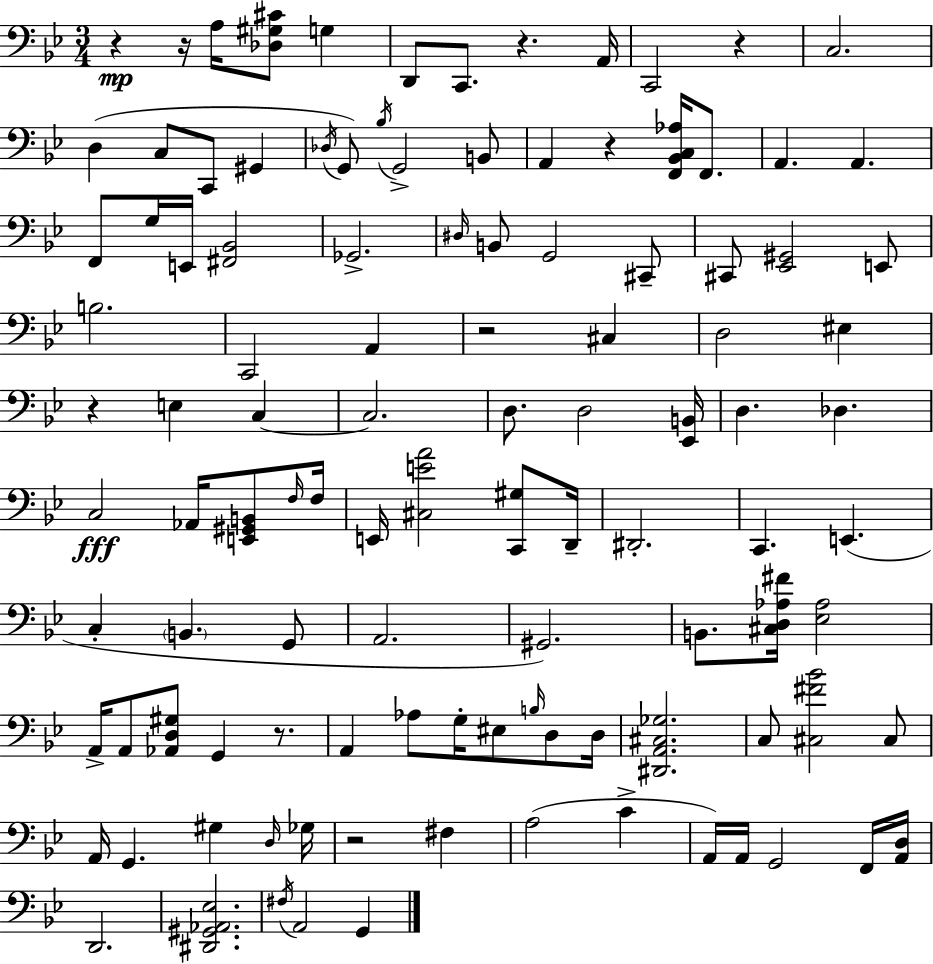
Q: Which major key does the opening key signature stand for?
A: Bb major